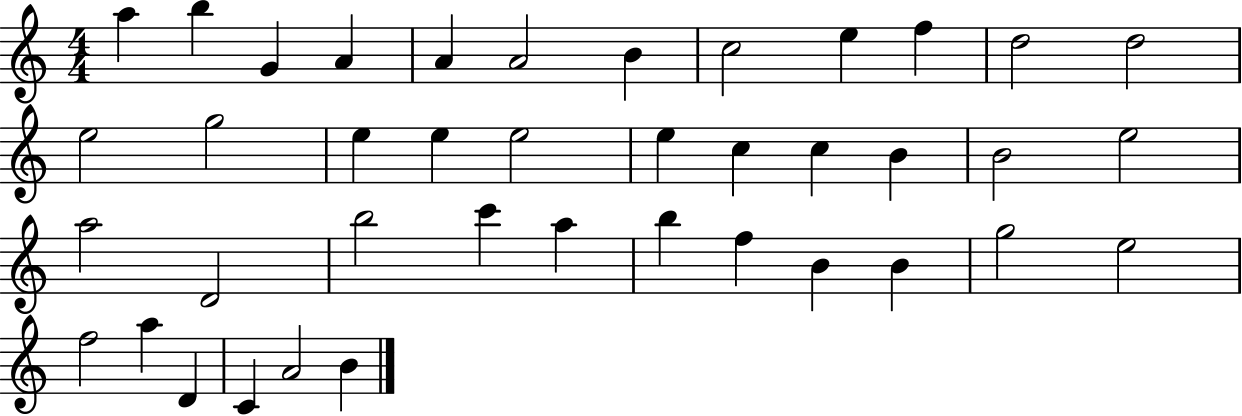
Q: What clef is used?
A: treble